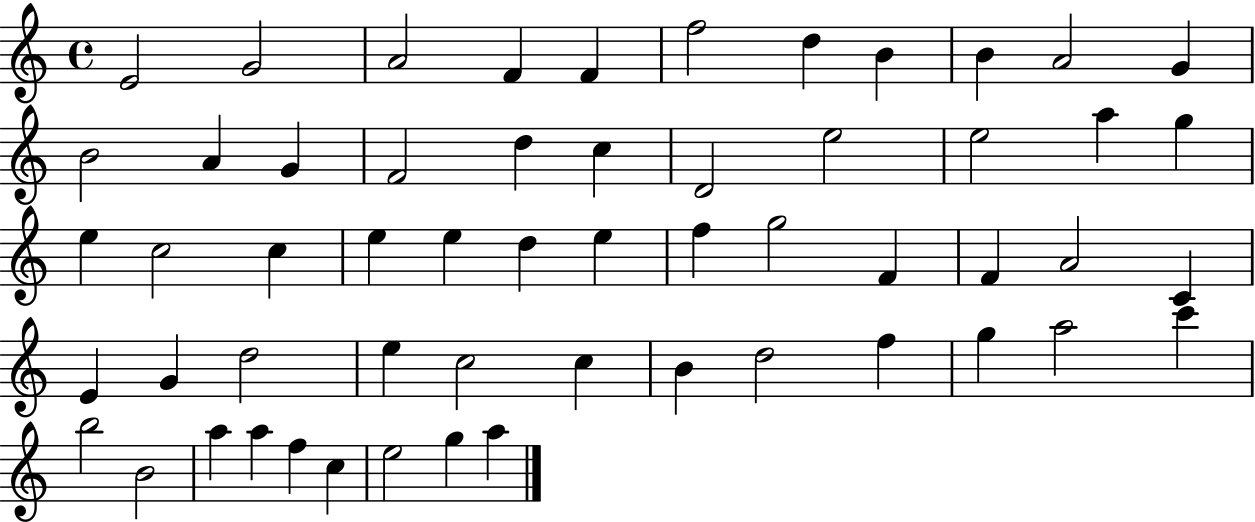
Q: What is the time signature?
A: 4/4